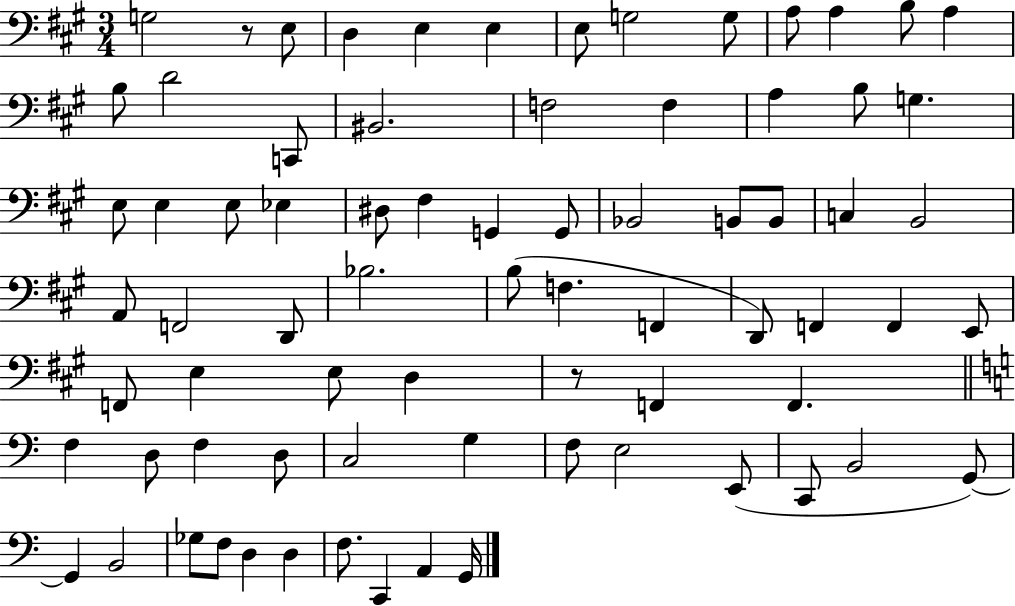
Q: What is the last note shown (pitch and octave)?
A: G2